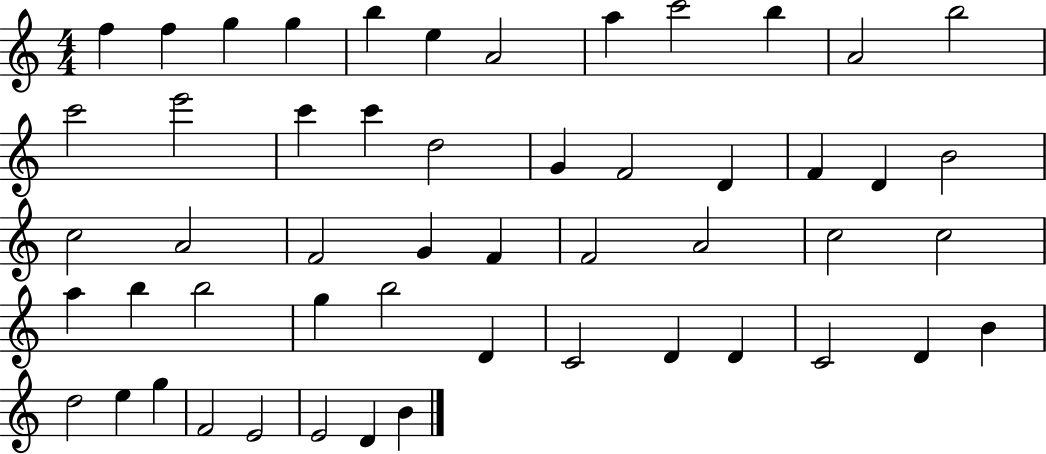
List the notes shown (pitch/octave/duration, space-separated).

F5/q F5/q G5/q G5/q B5/q E5/q A4/h A5/q C6/h B5/q A4/h B5/h C6/h E6/h C6/q C6/q D5/h G4/q F4/h D4/q F4/q D4/q B4/h C5/h A4/h F4/h G4/q F4/q F4/h A4/h C5/h C5/h A5/q B5/q B5/h G5/q B5/h D4/q C4/h D4/q D4/q C4/h D4/q B4/q D5/h E5/q G5/q F4/h E4/h E4/h D4/q B4/q